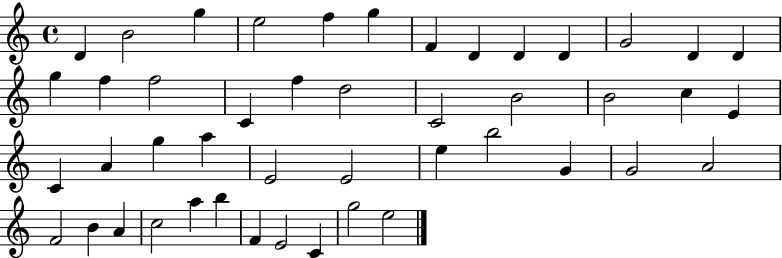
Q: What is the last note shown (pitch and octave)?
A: E5